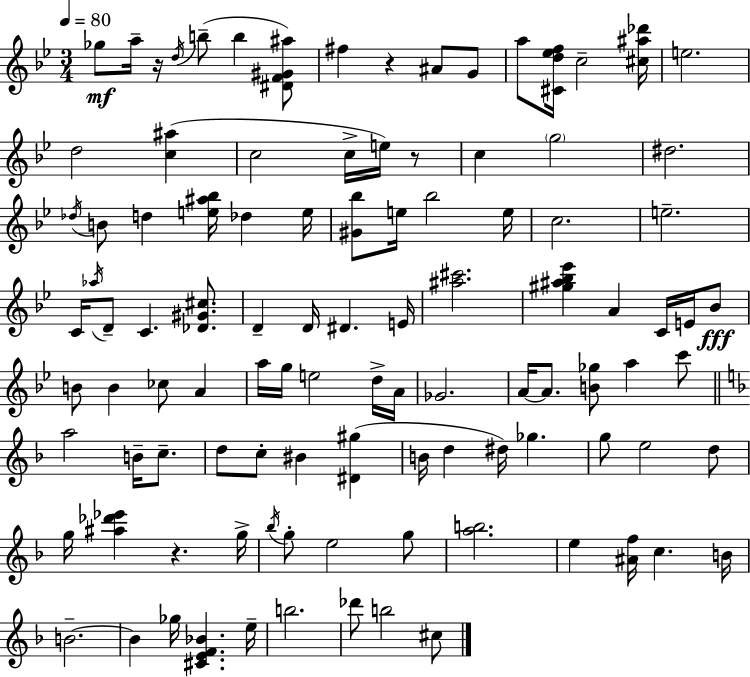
{
  \clef treble
  \numericTimeSignature
  \time 3/4
  \key bes \major
  \tempo 4 = 80
  ges''8\mf a''16-- r16 \acciaccatura { d''16 }( b''8-- b''4 <dis' f' gis' ais''>8) | fis''4 r4 ais'8 g'8 | a''8 <cis' d'' ees'' f''>16 c''2-- <cis'' ais'' des'''>16 | e''2. | \break d''2 <c'' ais''>4( | c''2 c''16-> e''16) r8 | c''4 \parenthesize g''2 | dis''2. | \break \acciaccatura { des''16 } b'8 d''4 <e'' ais'' bes''>16 des''4 e''16 | <gis' bes''>8 e''16 bes''2 e''16 | c''2. | e''2.-- | \break c'16 \acciaccatura { aes''16 } d'8-- c'4. <des' gis' cis''>8. | d'4-- d'16 dis'4. e'16 | <ais'' cis'''>2. | <gis'' ais'' bes'' ees'''>4 a'4 c'16 e'16 bes'8\fff | \break b'8 b'4 ces''8 a'4 | a''16 g''16 e''2 d''16-> a'16 | ges'2. | a'16~ a'8. <b' ges''>8 a''4 c'''8 | \break \bar "||" \break \key f \major a''2 b'16-- c''8.-- | d''8 c''8-. bis'4 <dis' gis''>4( | b'16 d''4 dis''16) ges''4. | g''8 e''2 d''8 | \break g''16 <ais'' des''' ees'''>4 r4. g''16-> | \acciaccatura { bes''16 } g''8-. e''2 g''8 | <a'' b''>2. | e''4 <ais' f''>16 c''4. b'16 | \break b'2.--~ | b'4 ges''16 <cis' e' f' bes'>4. e''16-- | b''2. | des'''8 b''2 cis''8 | \break \bar "|."
}